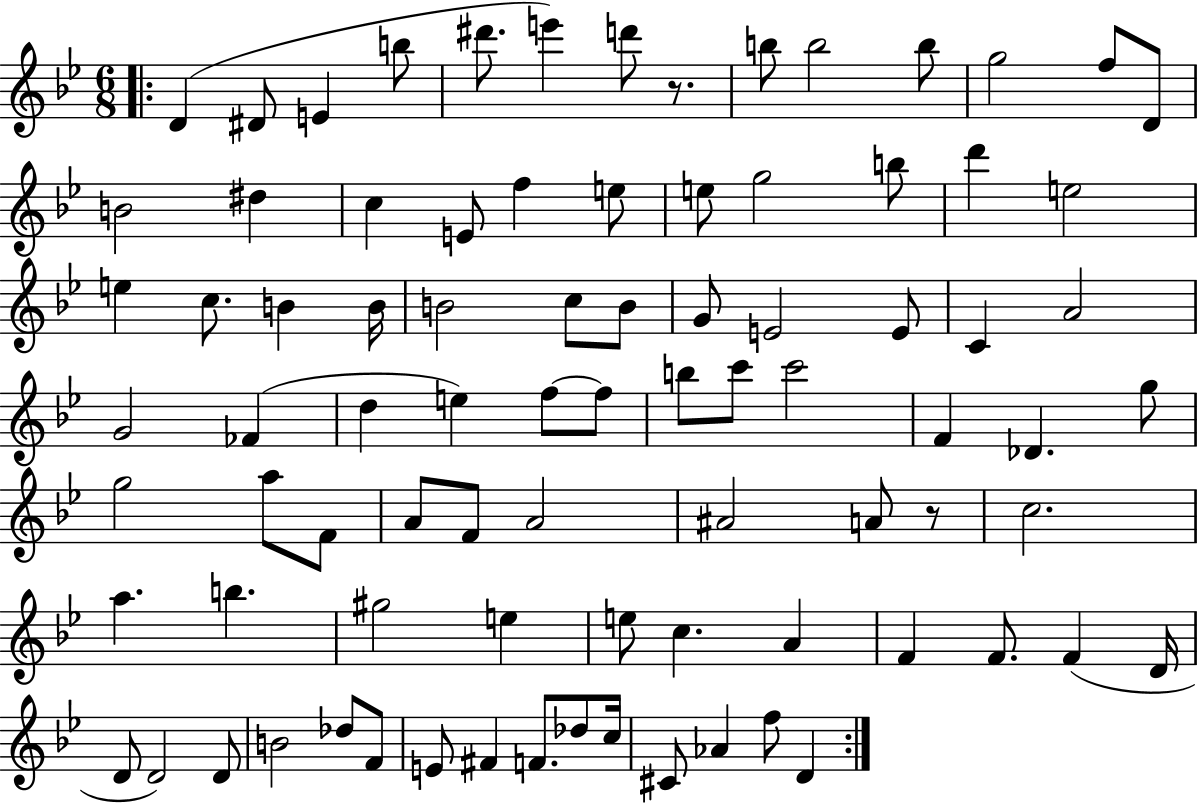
{
  \clef treble
  \numericTimeSignature
  \time 6/8
  \key bes \major
  \repeat volta 2 { \bar ".|:" d'4( dis'8 e'4 b''8 | dis'''8. e'''4) d'''8 r8. | b''8 b''2 b''8 | g''2 f''8 d'8 | \break b'2 dis''4 | c''4 e'8 f''4 e''8 | e''8 g''2 b''8 | d'''4 e''2 | \break e''4 c''8. b'4 b'16 | b'2 c''8 b'8 | g'8 e'2 e'8 | c'4 a'2 | \break g'2 fes'4( | d''4 e''4) f''8~ f''8 | b''8 c'''8 c'''2 | f'4 des'4. g''8 | \break g''2 a''8 f'8 | a'8 f'8 a'2 | ais'2 a'8 r8 | c''2. | \break a''4. b''4. | gis''2 e''4 | e''8 c''4. a'4 | f'4 f'8. f'4( d'16 | \break d'8 d'2) d'8 | b'2 des''8 f'8 | e'8 fis'4 f'8. des''8 c''16 | cis'8 aes'4 f''8 d'4 | \break }
}